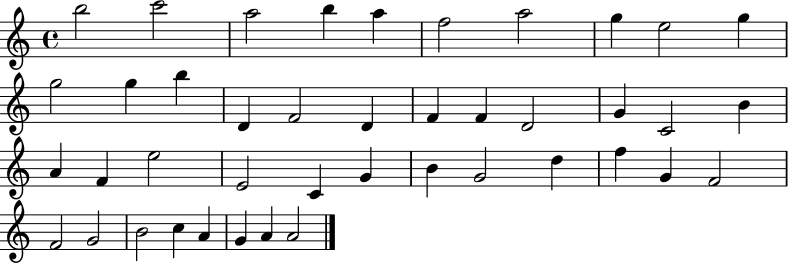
X:1
T:
M:C
L:1/8
K:C
b4 c'4 | a4 b2 a2 | f4 a4 | g2 e4 g2 |
g4 g2 b2 | D2 F4 D2 | F2 F2 D4 | G2 C4 B2 |
A2 F2 e4 | E4 C2 G2 | B2 G4 d2 | f2 G2 F4 |
F4 G4 | B4 c2 A2 | G2 A2 A4 |]